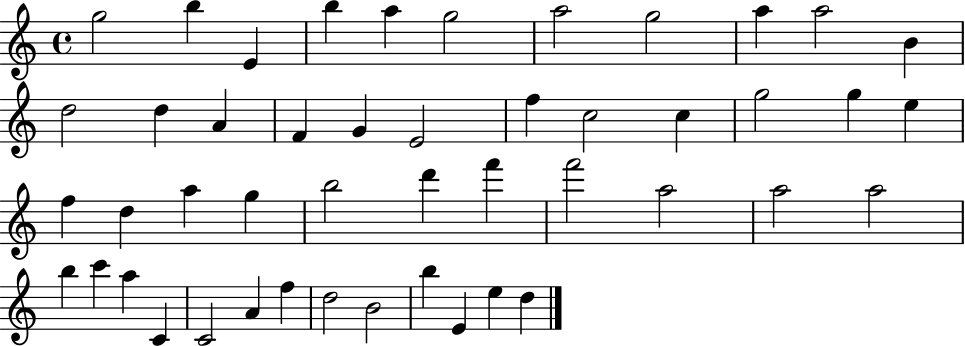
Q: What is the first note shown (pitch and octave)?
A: G5